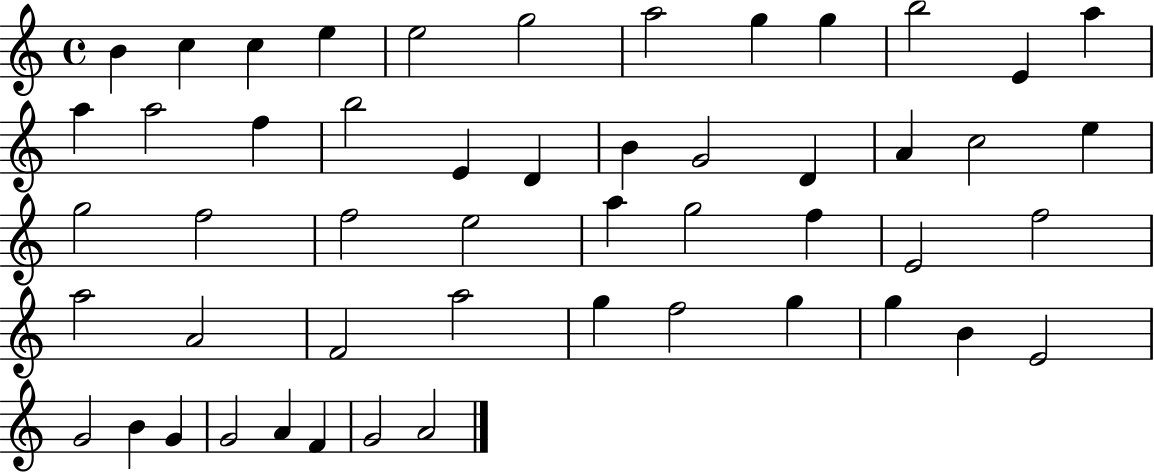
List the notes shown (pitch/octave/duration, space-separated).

B4/q C5/q C5/q E5/q E5/h G5/h A5/h G5/q G5/q B5/h E4/q A5/q A5/q A5/h F5/q B5/h E4/q D4/q B4/q G4/h D4/q A4/q C5/h E5/q G5/h F5/h F5/h E5/h A5/q G5/h F5/q E4/h F5/h A5/h A4/h F4/h A5/h G5/q F5/h G5/q G5/q B4/q E4/h G4/h B4/q G4/q G4/h A4/q F4/q G4/h A4/h